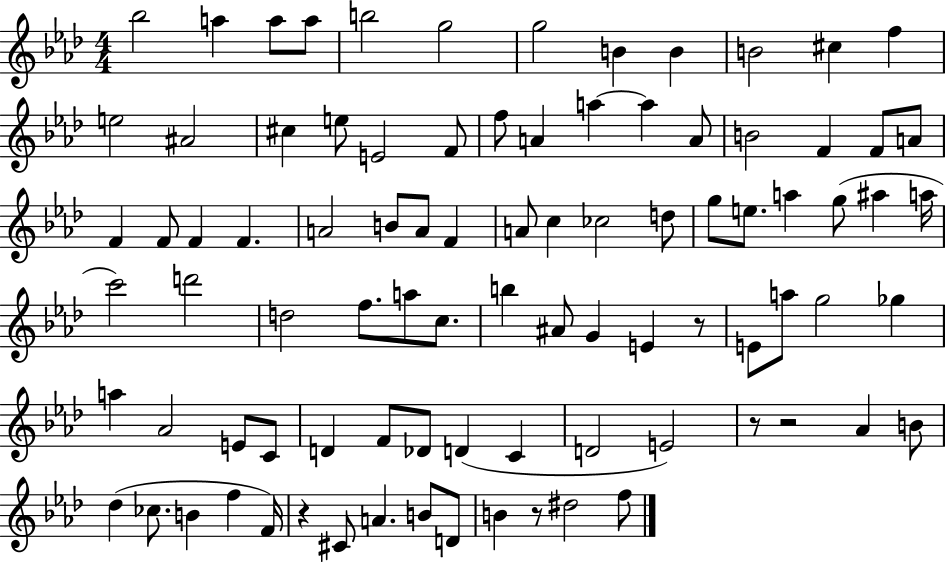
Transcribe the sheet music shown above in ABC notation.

X:1
T:
M:4/4
L:1/8
K:Ab
b4 =a2 =a =a | =b4 g4 | g4 =B2 =B2 | =B4 ^c2 f2 |
=e4 ^A4 | ^c2 =e =E4 F | f =A2 =a2- =a2 =A | =B4 F2 F =A |
F2 F F2 F3 | =A4 =B =A F2 | =A c2 _c4 =d | g =e3/2 =a2 (g ^a2 =a/2 |
c'4) =d'4 | =d4 f3/2 =a c3/2 | =b2 ^A G2 =E2 z | =E =a g4 _g2 |
=a2 _A4 =E C | =D2 F _D (=D2 C2 | =D4 =E4) | z z4 A2 =B |
(d2 _c3/2 =B2 f2 F/2) | z2 ^C =A3 =B =D | =B2 z ^d4 f |]